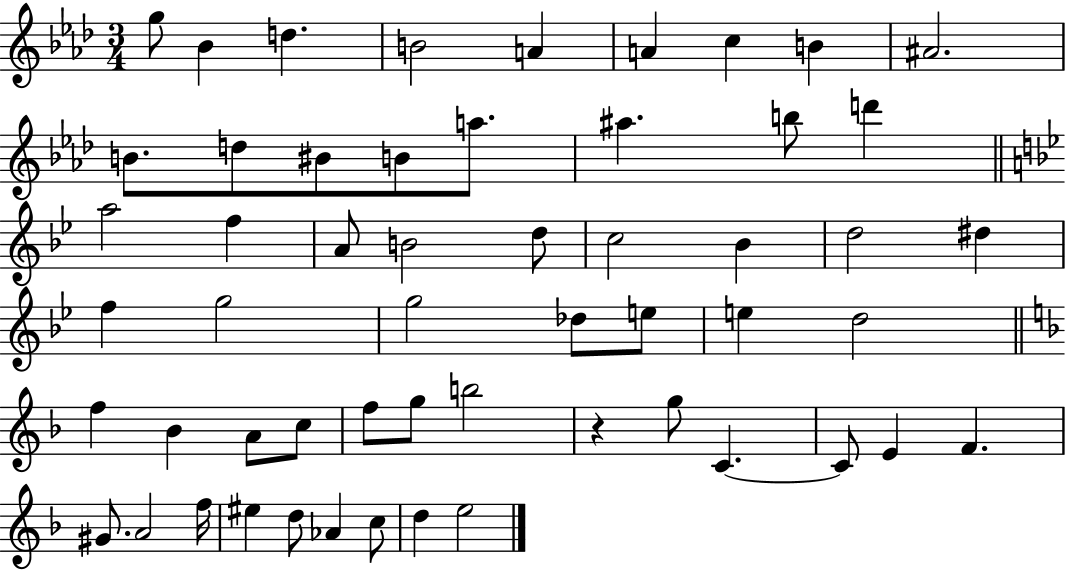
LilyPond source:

{
  \clef treble
  \numericTimeSignature
  \time 3/4
  \key aes \major
  g''8 bes'4 d''4. | b'2 a'4 | a'4 c''4 b'4 | ais'2. | \break b'8. d''8 bis'8 b'8 a''8. | ais''4. b''8 d'''4 | \bar "||" \break \key bes \major a''2 f''4 | a'8 b'2 d''8 | c''2 bes'4 | d''2 dis''4 | \break f''4 g''2 | g''2 des''8 e''8 | e''4 d''2 | \bar "||" \break \key d \minor f''4 bes'4 a'8 c''8 | f''8 g''8 b''2 | r4 g''8 c'4.~ | c'8 e'4 f'4. | \break gis'8. a'2 f''16 | eis''4 d''8 aes'4 c''8 | d''4 e''2 | \bar "|."
}